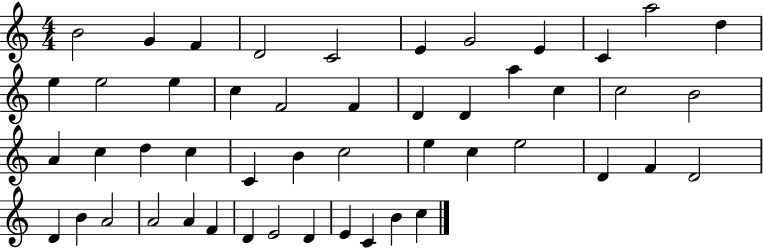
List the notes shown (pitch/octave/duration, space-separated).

B4/h G4/q F4/q D4/h C4/h E4/q G4/h E4/q C4/q A5/h D5/q E5/q E5/h E5/q C5/q F4/h F4/q D4/q D4/q A5/q C5/q C5/h B4/h A4/q C5/q D5/q C5/q C4/q B4/q C5/h E5/q C5/q E5/h D4/q F4/q D4/h D4/q B4/q A4/h A4/h A4/q F4/q D4/q E4/h D4/q E4/q C4/q B4/q C5/q